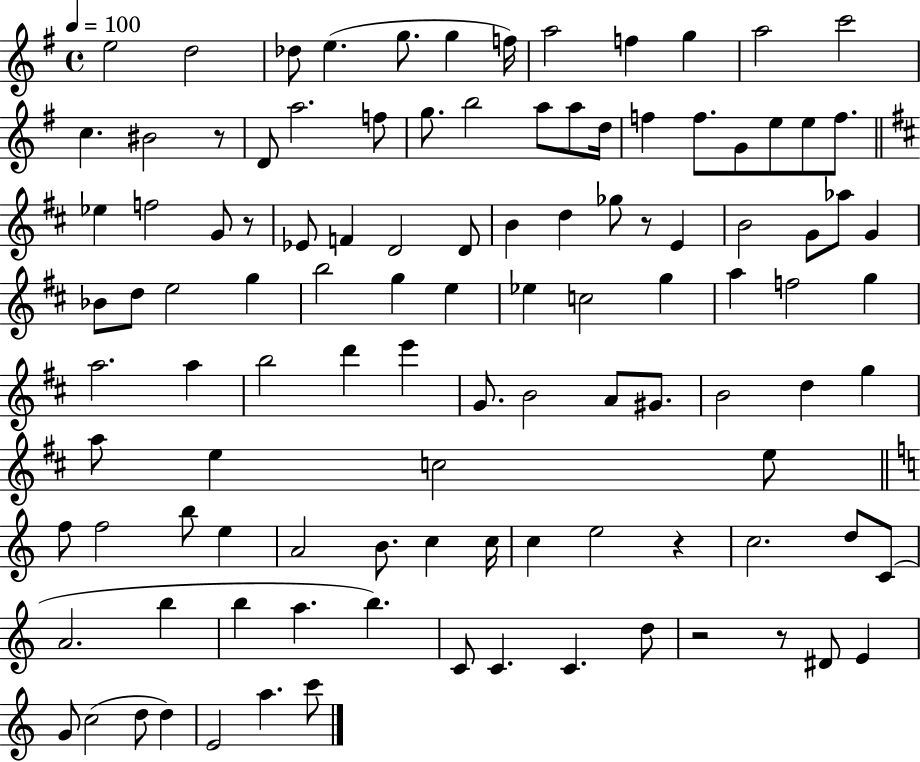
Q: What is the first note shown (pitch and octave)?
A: E5